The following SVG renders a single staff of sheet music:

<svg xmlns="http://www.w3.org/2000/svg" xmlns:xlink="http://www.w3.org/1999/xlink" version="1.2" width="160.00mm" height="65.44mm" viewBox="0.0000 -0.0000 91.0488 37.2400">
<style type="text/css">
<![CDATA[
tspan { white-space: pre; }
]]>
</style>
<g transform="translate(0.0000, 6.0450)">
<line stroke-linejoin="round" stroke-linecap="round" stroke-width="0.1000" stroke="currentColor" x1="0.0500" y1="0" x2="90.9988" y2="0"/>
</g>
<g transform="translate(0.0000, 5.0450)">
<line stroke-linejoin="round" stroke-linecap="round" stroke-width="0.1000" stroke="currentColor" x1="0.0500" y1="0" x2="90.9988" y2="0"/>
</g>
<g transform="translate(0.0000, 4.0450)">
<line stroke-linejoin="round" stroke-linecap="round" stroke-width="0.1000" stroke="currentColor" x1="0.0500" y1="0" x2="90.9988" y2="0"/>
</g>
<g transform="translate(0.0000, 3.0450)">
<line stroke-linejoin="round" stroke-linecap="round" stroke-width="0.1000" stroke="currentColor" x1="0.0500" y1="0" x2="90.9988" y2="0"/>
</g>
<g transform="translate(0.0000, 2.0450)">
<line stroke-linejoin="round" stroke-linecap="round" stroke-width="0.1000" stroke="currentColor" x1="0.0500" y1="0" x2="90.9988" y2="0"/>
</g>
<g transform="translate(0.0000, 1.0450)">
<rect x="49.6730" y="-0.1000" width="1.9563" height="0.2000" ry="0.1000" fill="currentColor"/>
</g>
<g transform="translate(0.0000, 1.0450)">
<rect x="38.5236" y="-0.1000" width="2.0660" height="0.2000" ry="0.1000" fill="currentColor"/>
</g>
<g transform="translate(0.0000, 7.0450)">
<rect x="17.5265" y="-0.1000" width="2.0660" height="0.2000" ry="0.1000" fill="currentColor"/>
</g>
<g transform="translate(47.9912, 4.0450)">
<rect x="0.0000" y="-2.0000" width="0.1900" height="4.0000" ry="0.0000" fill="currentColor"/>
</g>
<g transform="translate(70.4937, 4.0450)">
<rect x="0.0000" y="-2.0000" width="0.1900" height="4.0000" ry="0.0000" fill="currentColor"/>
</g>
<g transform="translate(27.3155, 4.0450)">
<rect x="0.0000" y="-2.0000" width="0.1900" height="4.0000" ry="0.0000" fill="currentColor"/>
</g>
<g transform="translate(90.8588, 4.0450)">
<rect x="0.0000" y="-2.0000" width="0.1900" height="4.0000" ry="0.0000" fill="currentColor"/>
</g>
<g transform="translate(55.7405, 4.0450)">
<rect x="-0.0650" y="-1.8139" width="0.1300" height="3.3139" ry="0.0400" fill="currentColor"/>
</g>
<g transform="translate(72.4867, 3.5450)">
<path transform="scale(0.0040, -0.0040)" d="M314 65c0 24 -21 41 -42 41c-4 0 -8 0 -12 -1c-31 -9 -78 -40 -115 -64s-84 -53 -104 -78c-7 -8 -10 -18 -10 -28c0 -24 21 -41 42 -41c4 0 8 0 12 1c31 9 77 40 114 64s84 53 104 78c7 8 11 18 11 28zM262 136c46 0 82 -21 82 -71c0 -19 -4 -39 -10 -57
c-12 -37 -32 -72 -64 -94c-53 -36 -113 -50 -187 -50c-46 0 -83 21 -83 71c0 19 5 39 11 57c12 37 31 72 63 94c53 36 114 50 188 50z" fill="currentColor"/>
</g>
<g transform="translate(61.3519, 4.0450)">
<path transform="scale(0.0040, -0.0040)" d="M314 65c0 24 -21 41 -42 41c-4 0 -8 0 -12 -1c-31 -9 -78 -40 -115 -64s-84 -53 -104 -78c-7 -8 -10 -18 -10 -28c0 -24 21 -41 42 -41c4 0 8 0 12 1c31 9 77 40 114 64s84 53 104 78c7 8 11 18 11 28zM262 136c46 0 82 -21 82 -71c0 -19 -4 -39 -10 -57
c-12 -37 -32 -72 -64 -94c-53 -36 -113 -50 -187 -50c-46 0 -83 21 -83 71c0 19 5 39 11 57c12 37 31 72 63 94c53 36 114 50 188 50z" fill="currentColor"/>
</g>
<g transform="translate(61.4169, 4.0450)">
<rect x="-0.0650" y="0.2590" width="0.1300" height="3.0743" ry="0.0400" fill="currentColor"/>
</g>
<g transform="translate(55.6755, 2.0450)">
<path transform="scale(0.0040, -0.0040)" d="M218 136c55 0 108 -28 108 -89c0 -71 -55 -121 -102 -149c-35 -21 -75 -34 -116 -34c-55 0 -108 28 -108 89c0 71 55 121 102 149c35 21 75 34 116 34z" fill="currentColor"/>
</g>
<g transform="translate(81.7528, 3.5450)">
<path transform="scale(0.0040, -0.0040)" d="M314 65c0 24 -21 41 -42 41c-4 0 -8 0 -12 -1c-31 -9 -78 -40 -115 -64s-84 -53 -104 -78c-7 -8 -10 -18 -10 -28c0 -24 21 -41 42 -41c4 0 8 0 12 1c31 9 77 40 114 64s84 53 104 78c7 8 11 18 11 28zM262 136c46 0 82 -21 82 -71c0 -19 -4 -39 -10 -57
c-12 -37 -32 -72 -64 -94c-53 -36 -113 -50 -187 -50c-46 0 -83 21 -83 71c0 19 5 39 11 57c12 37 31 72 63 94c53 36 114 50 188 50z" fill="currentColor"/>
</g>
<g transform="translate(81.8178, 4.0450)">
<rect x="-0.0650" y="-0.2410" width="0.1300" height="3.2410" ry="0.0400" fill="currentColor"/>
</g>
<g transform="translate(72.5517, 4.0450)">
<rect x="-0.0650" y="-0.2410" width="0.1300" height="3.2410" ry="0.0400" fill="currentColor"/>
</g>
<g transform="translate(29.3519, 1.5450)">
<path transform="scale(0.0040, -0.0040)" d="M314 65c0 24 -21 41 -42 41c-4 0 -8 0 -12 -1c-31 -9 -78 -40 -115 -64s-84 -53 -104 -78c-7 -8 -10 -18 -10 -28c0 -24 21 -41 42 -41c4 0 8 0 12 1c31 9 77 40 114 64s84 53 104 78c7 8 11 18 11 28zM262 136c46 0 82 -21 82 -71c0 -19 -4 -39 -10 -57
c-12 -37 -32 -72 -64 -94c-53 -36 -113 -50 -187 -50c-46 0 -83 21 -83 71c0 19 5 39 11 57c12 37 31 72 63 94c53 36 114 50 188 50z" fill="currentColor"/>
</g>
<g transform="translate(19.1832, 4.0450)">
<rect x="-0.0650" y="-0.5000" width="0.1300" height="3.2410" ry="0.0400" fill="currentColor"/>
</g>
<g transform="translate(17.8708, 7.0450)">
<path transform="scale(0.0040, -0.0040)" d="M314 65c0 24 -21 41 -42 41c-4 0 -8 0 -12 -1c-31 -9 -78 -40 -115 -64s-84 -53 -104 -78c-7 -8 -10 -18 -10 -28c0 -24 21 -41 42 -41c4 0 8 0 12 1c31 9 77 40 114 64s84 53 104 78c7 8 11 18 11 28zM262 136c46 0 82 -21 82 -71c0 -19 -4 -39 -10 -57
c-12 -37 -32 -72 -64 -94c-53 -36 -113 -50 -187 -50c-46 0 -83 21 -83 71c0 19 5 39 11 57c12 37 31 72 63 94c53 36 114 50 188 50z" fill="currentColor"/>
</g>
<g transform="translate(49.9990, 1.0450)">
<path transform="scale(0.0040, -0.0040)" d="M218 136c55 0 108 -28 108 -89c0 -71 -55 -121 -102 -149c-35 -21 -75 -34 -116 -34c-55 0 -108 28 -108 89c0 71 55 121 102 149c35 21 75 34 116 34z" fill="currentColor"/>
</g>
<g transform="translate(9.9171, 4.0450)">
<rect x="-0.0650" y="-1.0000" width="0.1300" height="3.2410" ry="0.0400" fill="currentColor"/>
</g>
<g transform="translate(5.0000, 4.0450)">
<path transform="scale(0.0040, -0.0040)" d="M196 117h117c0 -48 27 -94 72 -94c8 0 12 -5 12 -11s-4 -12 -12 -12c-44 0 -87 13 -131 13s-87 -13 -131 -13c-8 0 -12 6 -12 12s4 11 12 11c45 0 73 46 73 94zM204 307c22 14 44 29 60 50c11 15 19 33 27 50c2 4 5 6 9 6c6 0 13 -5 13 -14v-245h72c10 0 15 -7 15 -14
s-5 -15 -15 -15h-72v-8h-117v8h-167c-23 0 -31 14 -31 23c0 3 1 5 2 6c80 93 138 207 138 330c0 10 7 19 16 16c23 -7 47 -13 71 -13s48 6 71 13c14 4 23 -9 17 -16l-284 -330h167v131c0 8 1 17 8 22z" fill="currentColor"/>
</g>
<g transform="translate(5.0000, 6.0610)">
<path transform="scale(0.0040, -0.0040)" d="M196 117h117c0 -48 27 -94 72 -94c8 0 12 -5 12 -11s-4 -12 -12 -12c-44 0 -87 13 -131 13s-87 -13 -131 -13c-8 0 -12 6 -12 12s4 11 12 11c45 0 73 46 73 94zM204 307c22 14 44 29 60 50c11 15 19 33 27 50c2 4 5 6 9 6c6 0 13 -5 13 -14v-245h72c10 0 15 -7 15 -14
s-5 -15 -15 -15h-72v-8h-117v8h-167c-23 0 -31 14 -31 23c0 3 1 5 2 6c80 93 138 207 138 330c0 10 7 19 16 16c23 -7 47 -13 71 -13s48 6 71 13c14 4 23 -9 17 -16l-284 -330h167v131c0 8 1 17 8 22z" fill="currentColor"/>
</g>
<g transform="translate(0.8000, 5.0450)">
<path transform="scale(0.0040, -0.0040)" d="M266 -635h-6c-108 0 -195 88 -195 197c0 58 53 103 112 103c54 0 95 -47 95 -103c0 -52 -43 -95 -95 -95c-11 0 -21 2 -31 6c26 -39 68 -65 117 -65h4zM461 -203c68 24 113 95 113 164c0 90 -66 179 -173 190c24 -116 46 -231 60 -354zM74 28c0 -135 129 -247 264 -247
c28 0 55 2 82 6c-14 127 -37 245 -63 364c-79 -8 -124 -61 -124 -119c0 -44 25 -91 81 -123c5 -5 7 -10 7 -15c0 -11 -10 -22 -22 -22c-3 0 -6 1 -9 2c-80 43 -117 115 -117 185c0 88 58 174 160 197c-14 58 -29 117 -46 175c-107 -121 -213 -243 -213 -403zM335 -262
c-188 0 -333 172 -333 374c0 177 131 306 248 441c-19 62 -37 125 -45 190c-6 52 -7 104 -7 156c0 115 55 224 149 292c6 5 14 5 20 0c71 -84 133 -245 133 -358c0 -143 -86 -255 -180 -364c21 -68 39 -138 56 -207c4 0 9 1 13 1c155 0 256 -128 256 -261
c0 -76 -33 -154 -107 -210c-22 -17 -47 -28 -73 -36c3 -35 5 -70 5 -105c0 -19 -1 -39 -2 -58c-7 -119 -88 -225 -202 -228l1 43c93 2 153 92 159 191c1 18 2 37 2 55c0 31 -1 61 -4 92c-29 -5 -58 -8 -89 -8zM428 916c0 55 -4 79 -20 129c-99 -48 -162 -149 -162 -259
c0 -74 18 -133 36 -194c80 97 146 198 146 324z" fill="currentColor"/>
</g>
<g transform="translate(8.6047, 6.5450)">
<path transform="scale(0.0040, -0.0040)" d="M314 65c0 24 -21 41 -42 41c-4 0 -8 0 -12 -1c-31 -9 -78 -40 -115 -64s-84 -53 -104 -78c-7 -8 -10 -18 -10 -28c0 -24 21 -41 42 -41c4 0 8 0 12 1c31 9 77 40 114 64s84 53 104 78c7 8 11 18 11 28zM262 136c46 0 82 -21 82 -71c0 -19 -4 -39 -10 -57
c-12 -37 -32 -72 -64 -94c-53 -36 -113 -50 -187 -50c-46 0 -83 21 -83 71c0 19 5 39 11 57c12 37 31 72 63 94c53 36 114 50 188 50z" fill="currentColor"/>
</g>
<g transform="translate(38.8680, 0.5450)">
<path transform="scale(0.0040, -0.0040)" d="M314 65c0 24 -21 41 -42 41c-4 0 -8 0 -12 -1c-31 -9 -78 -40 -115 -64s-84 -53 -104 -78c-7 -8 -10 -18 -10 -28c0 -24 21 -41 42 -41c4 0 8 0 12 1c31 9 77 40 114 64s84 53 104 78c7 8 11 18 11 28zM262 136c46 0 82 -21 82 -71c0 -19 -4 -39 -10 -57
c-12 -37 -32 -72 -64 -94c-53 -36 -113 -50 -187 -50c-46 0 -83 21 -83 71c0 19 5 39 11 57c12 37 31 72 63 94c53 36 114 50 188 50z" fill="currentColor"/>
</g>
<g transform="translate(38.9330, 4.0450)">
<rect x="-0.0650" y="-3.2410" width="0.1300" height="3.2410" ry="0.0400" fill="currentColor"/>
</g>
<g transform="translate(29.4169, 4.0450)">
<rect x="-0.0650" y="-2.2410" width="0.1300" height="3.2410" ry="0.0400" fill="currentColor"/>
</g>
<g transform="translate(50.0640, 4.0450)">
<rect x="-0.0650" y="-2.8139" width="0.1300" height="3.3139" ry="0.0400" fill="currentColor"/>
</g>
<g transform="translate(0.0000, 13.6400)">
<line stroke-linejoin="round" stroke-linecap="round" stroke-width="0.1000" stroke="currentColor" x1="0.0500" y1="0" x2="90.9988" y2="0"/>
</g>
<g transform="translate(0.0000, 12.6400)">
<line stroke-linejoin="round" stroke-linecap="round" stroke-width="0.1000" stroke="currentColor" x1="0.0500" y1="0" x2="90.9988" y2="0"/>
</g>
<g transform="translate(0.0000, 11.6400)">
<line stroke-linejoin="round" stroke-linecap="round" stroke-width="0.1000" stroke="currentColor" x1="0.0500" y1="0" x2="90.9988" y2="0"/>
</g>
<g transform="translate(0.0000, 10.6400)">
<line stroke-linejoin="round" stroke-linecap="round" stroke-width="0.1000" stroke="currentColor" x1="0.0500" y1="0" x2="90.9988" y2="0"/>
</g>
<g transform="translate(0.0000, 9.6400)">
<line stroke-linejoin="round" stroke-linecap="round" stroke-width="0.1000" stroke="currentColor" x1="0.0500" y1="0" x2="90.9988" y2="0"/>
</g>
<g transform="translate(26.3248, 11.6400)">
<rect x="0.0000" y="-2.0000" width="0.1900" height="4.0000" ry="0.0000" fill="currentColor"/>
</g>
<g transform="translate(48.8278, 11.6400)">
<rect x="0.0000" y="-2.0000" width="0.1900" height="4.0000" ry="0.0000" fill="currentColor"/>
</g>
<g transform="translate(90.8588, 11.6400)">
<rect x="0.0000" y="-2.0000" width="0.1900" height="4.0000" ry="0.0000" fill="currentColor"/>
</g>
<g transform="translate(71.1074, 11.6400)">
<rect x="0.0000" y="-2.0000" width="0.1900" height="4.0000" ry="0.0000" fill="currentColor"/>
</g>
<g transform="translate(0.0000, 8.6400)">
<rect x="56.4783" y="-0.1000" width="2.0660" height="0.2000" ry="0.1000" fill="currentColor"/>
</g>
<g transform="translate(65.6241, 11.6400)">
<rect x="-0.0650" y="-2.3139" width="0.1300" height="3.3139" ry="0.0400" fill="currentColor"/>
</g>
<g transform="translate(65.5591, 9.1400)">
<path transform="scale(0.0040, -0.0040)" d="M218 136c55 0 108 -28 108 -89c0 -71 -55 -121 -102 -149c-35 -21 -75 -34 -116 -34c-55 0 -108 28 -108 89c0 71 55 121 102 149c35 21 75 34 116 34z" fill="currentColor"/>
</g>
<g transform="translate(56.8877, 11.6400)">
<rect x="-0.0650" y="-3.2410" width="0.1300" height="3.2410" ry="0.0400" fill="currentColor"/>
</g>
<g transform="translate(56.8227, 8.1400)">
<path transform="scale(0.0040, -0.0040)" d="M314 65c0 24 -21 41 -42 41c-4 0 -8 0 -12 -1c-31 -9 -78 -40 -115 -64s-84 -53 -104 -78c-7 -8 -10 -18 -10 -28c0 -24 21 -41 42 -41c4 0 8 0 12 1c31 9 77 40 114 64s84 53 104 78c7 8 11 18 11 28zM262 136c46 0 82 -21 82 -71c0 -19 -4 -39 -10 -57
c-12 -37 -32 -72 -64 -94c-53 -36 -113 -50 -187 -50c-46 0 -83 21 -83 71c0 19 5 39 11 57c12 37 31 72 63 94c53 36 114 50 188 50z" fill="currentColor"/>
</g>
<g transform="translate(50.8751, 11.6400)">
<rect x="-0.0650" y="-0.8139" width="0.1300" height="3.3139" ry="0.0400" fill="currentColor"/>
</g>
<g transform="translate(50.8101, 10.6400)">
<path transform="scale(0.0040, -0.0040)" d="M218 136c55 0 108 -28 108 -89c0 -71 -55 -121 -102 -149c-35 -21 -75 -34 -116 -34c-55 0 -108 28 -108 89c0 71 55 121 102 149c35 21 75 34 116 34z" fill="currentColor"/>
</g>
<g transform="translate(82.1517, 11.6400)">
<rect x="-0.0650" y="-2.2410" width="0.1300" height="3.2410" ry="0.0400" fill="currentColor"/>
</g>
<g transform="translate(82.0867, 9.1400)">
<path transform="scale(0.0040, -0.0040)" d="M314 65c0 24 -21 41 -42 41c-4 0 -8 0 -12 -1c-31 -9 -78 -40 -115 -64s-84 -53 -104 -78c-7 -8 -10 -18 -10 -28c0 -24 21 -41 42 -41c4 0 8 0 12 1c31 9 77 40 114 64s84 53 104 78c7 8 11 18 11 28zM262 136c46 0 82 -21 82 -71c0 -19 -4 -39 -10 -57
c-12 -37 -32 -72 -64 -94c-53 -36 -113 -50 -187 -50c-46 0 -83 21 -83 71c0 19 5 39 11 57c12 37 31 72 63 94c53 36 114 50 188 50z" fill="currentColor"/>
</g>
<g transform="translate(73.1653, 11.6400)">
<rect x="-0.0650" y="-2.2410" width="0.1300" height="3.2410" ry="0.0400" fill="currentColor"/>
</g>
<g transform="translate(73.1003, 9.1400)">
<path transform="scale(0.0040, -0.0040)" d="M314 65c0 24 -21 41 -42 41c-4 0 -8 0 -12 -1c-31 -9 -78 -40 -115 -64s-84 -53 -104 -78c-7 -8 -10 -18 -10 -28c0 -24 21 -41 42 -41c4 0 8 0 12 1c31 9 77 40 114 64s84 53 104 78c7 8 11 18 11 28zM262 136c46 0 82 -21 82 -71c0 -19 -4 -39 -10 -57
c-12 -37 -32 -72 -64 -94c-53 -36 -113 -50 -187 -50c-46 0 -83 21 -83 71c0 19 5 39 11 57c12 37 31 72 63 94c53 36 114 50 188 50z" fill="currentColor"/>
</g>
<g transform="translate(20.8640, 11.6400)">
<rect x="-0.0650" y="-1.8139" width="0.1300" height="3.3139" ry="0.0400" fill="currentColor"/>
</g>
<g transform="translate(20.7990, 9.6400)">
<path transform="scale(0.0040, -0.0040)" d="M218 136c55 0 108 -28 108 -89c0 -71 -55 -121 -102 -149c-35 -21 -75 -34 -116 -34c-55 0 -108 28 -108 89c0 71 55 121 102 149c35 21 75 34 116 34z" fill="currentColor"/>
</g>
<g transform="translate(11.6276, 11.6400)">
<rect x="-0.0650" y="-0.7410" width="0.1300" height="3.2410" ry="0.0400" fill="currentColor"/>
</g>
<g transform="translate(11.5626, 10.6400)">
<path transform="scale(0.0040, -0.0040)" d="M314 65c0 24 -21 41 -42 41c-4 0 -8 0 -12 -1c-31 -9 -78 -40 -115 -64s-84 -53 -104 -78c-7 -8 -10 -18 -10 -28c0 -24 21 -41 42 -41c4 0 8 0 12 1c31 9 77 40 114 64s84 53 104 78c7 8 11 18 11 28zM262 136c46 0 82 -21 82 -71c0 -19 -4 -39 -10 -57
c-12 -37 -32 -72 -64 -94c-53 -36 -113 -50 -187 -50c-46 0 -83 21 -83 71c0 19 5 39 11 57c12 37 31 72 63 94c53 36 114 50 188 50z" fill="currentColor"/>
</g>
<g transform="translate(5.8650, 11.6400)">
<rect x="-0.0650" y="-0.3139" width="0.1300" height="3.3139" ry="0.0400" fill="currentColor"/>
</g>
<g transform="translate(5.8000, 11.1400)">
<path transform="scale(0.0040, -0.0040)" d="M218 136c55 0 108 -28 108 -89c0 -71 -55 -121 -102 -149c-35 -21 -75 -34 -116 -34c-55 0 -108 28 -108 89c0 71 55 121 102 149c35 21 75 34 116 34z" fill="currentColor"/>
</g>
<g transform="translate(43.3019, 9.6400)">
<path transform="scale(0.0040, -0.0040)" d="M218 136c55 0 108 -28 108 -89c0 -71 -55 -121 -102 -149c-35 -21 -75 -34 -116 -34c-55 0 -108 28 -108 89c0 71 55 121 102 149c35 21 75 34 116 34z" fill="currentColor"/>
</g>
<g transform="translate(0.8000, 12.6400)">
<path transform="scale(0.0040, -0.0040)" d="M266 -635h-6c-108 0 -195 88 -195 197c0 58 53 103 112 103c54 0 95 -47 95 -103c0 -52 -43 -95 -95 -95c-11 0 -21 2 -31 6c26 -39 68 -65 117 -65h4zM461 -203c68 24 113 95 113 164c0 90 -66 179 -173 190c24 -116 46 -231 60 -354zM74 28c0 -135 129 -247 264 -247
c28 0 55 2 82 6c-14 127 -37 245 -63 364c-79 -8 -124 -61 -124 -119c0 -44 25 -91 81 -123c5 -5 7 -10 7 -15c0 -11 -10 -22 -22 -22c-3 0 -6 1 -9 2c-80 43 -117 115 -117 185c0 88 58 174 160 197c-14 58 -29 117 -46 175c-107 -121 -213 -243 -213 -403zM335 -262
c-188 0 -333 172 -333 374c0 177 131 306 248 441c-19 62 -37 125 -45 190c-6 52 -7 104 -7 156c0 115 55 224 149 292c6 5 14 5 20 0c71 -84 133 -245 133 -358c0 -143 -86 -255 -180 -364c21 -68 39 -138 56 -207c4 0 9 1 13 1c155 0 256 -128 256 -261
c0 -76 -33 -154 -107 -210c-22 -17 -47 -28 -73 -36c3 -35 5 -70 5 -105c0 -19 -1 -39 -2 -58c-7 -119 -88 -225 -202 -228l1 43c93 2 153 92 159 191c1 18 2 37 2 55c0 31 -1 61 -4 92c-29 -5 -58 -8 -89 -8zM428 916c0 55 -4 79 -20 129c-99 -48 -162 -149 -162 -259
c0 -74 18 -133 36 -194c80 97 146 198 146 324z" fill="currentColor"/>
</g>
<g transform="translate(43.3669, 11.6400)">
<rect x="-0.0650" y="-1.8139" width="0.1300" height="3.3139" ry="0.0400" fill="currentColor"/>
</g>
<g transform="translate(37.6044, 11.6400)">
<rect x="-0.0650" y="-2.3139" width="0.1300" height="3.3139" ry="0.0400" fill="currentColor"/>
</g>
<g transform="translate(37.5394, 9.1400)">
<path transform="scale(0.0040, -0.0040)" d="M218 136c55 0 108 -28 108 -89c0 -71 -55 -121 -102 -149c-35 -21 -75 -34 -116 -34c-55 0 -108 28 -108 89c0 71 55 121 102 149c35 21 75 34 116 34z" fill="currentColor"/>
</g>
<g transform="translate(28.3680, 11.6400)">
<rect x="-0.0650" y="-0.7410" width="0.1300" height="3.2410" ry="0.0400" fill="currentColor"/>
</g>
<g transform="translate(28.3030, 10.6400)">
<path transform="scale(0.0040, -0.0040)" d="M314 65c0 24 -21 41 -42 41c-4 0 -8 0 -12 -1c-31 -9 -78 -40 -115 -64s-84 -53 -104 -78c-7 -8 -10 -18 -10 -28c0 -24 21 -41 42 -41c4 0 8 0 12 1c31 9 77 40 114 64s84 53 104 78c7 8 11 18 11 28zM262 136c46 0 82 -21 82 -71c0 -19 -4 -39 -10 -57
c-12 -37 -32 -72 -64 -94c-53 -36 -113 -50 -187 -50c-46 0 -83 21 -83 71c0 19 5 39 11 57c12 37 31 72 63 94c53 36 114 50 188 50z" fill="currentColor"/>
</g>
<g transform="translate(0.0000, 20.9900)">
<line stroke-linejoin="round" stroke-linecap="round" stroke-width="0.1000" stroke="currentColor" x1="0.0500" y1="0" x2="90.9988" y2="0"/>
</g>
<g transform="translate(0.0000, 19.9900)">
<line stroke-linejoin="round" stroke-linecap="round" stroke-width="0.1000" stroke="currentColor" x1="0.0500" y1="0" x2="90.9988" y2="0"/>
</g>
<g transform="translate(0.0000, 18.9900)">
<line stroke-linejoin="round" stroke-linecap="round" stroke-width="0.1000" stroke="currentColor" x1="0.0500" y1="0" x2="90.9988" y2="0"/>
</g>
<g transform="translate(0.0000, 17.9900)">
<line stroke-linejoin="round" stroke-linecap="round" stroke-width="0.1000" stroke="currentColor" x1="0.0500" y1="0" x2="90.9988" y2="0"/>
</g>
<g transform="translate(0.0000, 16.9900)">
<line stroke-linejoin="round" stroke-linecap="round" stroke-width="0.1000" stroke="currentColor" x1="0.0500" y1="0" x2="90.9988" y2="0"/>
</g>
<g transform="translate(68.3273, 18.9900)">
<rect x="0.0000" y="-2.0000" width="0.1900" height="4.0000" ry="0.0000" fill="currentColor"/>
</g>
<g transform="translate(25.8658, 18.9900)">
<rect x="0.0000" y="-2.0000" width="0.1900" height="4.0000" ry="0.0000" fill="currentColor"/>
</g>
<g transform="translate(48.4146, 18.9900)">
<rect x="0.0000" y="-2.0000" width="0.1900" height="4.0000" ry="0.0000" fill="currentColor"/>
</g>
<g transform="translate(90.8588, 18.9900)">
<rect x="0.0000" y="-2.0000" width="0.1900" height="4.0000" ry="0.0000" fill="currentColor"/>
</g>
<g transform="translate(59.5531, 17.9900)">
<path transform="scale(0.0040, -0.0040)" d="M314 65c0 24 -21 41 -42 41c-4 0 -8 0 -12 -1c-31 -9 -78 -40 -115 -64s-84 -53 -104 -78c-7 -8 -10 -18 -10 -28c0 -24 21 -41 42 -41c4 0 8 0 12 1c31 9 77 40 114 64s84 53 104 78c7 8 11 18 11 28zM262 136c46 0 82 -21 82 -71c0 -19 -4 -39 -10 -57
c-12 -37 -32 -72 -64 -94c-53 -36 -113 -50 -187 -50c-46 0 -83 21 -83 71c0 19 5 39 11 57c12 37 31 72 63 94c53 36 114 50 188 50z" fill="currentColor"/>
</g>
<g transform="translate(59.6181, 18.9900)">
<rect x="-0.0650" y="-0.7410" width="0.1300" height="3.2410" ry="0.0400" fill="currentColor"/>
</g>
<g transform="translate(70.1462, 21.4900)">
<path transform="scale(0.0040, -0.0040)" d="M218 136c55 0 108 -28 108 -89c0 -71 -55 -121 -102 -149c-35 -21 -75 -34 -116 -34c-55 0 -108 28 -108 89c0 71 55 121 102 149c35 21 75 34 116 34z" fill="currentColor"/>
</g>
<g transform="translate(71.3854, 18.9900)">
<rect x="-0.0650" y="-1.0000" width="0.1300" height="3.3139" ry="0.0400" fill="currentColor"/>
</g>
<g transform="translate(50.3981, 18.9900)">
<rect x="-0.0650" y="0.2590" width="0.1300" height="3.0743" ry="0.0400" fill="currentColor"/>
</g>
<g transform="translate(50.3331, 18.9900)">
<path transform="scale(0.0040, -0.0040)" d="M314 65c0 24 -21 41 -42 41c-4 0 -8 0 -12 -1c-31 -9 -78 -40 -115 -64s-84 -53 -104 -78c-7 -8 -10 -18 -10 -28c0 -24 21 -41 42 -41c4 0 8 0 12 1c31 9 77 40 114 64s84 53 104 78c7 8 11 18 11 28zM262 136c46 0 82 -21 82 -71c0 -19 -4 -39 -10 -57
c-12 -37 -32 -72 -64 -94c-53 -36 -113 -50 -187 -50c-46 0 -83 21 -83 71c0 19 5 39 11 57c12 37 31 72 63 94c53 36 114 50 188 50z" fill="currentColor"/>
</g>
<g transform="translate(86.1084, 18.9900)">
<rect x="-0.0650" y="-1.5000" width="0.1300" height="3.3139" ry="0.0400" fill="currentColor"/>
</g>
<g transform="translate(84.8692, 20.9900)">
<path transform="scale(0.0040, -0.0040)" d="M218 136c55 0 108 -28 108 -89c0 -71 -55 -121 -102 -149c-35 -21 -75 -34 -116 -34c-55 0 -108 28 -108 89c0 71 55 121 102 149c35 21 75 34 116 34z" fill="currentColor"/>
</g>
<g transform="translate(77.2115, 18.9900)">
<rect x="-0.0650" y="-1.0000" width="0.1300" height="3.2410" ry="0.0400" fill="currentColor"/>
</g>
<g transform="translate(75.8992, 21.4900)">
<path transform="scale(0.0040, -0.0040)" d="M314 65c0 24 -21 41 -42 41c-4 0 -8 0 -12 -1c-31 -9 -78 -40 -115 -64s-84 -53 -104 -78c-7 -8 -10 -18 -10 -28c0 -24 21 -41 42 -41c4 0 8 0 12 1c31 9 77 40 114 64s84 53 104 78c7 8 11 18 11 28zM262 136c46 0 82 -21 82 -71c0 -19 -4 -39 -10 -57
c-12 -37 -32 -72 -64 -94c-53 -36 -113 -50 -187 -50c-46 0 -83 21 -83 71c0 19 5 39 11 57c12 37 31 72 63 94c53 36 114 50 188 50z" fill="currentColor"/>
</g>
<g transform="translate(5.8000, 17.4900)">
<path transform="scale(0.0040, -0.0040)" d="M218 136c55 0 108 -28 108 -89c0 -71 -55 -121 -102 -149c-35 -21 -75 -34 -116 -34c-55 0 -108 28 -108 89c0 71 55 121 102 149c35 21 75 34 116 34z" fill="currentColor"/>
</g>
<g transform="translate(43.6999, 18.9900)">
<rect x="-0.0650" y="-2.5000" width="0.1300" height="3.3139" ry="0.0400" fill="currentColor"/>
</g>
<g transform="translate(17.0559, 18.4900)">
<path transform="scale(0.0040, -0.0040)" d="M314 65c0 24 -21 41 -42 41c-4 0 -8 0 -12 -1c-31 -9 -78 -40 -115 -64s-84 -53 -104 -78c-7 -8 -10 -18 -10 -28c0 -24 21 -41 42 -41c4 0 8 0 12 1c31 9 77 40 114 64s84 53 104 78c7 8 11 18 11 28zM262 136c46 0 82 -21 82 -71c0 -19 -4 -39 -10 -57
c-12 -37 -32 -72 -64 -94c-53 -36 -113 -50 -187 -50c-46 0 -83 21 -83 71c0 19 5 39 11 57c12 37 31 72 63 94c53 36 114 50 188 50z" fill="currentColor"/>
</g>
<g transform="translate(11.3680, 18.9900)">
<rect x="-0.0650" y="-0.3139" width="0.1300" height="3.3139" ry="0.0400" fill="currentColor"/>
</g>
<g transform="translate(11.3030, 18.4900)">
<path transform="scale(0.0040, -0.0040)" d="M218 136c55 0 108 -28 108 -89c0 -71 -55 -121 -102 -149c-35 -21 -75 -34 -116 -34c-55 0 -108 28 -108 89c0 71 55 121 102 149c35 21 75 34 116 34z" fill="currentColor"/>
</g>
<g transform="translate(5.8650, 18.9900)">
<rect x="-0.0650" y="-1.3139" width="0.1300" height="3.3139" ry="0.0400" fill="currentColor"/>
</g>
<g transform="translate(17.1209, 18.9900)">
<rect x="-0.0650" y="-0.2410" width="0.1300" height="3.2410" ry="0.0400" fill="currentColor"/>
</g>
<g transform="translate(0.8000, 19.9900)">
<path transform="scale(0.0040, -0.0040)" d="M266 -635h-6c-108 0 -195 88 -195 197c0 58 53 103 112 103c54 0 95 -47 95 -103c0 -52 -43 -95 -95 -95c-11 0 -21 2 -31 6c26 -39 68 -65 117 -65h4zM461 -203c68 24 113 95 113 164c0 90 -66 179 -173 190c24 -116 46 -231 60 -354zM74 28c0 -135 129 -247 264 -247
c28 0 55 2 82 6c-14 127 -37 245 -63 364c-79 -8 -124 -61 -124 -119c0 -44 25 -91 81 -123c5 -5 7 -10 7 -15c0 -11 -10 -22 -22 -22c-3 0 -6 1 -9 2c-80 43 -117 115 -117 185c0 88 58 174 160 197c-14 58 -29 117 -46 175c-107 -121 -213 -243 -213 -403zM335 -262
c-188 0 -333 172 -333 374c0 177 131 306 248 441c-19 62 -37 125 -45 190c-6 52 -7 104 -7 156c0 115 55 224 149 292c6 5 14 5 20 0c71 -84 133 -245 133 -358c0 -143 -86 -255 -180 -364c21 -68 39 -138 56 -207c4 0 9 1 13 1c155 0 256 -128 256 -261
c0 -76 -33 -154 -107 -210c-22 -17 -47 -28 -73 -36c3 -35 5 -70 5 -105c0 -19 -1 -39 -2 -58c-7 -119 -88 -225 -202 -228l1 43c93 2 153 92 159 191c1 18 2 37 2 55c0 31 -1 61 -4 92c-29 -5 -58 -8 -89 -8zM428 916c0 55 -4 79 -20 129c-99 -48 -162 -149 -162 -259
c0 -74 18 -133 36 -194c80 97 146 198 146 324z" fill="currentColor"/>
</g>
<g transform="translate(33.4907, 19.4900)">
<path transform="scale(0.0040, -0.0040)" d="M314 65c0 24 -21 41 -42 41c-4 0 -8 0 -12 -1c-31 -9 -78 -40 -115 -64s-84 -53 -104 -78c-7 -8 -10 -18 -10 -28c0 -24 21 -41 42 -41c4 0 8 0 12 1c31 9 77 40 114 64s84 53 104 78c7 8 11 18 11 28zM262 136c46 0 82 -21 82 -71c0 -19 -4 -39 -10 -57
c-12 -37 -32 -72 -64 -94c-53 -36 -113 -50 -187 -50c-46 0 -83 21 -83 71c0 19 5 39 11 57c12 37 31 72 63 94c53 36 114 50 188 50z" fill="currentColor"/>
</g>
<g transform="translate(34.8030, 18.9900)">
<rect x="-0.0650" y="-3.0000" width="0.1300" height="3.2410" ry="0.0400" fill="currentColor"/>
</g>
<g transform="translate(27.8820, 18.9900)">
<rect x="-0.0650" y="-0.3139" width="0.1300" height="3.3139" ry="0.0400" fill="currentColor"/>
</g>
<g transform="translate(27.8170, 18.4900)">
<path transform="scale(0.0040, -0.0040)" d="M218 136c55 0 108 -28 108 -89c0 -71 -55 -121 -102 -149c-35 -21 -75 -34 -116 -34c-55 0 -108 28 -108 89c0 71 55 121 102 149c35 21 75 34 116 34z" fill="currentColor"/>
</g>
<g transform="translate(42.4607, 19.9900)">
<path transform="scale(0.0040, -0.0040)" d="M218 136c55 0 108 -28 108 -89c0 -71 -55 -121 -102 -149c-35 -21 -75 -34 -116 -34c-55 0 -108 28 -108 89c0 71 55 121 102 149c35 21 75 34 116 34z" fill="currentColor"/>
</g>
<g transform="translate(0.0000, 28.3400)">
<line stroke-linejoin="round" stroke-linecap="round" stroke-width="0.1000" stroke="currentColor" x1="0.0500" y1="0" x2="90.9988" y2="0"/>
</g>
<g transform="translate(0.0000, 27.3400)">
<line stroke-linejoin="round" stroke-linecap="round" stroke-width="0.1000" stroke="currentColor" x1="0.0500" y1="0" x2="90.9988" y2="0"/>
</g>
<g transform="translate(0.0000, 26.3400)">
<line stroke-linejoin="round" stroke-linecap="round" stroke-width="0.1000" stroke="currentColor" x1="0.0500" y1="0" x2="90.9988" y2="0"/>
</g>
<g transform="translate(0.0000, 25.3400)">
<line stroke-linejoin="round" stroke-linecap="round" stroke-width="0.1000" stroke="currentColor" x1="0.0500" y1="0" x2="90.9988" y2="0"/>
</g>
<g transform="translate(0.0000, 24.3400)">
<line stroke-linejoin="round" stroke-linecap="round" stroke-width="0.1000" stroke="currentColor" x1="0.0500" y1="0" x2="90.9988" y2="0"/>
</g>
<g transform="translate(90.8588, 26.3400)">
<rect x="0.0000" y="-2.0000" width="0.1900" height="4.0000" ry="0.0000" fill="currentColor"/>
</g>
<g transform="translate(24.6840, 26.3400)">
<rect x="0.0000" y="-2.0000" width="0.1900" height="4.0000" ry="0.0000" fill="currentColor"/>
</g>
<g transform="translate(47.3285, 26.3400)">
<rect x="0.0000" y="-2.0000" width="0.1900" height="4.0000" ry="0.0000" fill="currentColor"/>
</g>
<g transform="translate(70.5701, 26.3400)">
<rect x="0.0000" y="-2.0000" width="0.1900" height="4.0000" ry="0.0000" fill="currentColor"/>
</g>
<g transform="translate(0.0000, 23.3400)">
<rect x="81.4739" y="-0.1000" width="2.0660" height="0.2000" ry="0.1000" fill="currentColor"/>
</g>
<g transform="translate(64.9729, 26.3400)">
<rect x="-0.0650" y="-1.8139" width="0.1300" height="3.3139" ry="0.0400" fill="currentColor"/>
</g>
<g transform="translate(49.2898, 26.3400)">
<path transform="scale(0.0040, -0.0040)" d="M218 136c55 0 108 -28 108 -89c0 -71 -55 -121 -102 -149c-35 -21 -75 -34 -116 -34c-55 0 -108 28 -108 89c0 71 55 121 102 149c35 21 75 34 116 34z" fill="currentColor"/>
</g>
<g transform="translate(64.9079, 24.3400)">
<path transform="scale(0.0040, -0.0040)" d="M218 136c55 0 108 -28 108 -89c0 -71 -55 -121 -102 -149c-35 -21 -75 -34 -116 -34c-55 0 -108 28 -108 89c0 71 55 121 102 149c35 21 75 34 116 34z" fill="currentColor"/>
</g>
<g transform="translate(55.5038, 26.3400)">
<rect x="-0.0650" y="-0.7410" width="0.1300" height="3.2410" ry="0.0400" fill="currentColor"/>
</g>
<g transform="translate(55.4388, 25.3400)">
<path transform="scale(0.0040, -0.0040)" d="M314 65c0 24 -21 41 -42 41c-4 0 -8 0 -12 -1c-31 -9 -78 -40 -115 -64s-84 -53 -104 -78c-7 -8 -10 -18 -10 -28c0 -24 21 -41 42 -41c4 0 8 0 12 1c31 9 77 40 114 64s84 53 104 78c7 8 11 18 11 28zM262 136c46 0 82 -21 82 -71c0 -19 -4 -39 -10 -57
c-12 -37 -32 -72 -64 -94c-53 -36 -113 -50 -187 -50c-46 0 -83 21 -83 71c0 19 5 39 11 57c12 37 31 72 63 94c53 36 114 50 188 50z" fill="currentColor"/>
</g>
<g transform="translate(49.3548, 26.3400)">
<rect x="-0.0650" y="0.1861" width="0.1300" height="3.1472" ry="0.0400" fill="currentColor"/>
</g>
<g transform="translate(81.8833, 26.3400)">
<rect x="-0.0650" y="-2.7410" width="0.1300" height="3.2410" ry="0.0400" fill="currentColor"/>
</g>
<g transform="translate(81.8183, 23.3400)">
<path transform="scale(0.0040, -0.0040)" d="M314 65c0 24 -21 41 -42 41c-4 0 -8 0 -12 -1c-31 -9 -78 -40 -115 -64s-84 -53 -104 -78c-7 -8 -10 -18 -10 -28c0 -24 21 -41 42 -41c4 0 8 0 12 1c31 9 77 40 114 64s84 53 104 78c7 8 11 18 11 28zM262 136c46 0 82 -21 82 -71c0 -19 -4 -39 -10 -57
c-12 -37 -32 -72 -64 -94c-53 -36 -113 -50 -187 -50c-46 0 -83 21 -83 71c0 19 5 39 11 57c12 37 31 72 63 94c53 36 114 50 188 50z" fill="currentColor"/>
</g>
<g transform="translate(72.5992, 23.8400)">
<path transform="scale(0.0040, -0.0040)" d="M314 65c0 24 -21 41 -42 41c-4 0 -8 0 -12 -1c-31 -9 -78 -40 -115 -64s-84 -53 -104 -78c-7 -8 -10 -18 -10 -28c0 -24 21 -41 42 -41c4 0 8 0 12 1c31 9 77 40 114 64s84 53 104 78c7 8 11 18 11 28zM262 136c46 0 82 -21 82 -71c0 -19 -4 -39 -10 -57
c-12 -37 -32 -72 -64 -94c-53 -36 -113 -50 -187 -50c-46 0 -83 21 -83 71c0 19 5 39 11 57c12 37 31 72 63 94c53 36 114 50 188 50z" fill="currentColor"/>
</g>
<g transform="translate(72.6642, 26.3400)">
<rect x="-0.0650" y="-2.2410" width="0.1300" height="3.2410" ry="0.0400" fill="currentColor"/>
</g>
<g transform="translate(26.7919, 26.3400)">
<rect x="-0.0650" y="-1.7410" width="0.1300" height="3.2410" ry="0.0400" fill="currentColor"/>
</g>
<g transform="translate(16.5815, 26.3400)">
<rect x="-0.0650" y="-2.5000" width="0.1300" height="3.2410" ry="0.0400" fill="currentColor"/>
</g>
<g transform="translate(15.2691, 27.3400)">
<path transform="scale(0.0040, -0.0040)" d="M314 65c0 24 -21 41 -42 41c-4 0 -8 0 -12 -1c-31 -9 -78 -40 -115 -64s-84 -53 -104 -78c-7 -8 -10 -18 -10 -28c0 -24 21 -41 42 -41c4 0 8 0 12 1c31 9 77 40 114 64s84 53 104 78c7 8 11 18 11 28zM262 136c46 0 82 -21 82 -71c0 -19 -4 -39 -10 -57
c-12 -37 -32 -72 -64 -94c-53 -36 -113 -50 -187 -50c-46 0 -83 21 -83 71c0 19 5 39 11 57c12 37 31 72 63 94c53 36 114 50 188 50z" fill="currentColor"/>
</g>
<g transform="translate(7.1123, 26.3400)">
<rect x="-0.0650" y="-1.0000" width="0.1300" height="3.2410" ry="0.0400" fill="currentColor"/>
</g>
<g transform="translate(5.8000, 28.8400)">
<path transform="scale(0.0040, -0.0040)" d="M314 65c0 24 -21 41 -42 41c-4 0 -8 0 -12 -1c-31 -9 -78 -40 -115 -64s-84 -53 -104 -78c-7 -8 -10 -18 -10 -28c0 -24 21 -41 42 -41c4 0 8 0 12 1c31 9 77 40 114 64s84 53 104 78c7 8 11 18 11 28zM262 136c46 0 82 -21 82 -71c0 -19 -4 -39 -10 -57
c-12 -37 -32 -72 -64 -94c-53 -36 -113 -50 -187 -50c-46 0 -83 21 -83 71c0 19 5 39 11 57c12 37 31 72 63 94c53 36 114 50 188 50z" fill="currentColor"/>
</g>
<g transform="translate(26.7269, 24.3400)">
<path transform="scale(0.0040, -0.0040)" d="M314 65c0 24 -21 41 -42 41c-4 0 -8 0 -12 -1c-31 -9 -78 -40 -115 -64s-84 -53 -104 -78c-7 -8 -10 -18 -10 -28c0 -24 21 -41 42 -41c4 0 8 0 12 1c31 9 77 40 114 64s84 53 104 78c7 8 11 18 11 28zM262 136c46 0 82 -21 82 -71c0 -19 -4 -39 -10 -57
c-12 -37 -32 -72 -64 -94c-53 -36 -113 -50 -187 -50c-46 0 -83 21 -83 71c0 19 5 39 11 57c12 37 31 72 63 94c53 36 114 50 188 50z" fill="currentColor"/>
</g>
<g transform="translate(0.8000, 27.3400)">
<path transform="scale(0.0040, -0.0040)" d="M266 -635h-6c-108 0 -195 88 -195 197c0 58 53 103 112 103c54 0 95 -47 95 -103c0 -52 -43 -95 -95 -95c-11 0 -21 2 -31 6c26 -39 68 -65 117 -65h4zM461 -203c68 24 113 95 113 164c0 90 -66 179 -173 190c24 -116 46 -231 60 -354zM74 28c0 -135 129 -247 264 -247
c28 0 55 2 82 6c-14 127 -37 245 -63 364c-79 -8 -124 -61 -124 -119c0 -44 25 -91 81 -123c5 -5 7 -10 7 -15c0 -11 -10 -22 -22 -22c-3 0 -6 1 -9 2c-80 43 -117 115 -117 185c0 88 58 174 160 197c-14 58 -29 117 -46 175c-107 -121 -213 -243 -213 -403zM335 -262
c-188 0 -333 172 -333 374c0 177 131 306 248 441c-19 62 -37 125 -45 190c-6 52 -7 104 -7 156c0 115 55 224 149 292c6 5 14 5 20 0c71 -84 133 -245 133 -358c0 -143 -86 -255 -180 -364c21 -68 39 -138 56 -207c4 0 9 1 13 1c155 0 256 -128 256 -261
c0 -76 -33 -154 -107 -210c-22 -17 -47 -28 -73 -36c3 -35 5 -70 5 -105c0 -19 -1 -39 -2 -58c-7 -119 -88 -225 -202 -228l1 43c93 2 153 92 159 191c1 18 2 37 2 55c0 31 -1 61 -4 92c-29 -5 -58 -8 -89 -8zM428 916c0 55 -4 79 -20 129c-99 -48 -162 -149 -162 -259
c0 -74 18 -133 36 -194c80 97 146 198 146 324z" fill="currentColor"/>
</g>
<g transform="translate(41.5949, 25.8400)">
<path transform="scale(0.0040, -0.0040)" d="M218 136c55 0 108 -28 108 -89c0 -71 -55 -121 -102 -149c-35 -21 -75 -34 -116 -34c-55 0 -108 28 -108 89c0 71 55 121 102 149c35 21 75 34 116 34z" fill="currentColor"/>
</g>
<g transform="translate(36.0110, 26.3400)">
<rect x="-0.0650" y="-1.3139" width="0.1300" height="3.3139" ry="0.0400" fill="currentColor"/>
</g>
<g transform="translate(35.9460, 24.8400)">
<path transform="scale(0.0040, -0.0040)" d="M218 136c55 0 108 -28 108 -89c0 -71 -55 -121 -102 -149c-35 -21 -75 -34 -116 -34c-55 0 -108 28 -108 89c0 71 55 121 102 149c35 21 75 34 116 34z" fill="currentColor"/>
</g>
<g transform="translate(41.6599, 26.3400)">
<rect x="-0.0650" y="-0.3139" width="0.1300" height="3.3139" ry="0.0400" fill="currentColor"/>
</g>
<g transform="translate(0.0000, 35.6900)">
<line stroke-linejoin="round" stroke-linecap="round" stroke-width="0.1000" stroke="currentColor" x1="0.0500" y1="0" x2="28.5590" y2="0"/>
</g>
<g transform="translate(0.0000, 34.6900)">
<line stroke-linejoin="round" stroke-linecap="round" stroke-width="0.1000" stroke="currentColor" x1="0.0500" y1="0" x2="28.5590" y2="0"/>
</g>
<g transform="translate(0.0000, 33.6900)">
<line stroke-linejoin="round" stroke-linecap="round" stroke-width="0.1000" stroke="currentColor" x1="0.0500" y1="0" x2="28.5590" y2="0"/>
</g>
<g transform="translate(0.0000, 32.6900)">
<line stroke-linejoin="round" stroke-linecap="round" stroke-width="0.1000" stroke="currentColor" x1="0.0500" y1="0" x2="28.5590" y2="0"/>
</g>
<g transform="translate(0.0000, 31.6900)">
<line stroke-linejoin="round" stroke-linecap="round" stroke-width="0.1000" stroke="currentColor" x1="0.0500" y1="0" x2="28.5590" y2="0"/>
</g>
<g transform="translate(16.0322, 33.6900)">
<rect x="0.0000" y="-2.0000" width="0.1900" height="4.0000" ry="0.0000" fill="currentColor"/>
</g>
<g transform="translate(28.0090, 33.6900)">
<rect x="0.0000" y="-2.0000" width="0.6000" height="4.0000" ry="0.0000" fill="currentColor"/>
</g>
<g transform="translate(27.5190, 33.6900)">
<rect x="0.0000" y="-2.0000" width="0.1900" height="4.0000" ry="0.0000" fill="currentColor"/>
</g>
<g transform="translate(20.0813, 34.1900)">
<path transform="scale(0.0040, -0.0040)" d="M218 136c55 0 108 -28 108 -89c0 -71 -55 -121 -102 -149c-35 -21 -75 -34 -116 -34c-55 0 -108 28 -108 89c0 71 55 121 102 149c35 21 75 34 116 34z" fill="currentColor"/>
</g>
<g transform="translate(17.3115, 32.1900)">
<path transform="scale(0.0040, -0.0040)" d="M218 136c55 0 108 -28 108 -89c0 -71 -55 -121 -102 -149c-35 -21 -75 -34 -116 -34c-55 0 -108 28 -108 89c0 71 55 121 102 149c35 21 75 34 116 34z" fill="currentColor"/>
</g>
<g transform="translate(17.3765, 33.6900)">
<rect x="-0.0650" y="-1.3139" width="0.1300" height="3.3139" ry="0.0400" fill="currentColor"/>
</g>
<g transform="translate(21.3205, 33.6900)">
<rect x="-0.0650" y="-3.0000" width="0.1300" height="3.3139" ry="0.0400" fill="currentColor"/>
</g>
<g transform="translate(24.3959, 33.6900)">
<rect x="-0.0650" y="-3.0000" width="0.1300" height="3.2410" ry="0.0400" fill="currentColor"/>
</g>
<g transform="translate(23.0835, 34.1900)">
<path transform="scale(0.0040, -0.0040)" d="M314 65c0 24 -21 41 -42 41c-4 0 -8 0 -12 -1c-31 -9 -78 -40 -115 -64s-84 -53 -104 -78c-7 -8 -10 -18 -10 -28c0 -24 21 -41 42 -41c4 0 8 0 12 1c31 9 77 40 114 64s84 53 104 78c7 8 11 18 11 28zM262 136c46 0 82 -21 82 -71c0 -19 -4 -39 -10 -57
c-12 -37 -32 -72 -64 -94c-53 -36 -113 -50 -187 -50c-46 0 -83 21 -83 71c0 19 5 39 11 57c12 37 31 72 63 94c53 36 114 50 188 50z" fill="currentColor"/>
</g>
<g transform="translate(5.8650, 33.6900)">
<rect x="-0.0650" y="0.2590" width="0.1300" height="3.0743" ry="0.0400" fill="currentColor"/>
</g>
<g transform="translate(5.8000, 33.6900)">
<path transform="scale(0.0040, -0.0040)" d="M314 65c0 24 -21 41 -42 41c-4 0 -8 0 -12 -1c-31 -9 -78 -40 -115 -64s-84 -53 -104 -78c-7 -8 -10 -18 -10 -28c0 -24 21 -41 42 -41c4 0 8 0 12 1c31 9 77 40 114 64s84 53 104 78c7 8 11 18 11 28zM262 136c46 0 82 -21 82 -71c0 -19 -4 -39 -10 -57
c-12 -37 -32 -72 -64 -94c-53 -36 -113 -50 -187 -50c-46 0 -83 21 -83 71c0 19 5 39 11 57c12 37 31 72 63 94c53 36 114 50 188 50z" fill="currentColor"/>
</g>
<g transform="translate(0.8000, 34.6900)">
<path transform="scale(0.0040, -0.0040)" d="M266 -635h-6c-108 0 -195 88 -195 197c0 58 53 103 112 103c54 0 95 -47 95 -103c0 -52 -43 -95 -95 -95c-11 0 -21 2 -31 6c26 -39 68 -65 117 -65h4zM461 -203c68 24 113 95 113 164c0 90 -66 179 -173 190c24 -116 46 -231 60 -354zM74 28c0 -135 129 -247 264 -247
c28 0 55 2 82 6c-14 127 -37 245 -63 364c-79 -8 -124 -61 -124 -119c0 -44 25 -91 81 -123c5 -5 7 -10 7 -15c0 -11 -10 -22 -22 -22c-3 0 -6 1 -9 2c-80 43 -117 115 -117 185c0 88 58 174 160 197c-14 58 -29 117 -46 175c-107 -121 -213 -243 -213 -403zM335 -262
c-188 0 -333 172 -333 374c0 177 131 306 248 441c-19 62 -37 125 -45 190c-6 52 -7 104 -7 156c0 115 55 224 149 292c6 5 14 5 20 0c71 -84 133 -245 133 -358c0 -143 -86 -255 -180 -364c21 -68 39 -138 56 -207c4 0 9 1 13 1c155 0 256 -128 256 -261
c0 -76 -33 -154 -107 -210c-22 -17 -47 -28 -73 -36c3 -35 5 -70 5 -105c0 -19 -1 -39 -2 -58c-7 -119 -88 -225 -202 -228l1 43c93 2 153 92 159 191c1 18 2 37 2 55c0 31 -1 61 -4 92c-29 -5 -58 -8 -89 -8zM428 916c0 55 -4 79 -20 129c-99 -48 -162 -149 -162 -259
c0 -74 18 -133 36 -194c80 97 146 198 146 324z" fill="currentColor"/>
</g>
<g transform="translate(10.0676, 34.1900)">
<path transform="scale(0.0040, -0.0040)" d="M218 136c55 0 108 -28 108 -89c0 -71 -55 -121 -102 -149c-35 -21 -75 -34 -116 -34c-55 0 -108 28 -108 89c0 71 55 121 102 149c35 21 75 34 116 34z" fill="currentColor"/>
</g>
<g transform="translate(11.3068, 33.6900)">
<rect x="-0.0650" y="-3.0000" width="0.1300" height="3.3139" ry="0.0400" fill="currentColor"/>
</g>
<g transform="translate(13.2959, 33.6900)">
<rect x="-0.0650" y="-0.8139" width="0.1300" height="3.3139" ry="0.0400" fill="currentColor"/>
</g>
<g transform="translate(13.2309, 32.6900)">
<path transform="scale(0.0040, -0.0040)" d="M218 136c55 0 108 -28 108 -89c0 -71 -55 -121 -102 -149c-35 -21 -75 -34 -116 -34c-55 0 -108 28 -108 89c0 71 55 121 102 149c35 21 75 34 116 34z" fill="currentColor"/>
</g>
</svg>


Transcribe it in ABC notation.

X:1
T:
M:4/4
L:1/8
K:C
D4 C4 | g4 b4 | a2 f2 B4 | c4 c4 |
c2 d4 f2 | d4 g2 f2 | d2 b4 g2 | g4 g4 |
e2 c2 c4 | c2 A4 G2 | B4 d4 | D2 D4 E2 |
D4 G4 | f4 e2 c2 | B2 d4 f2 | g4 a4 |
B4 A2 d2 | e2 A2 A4 |]